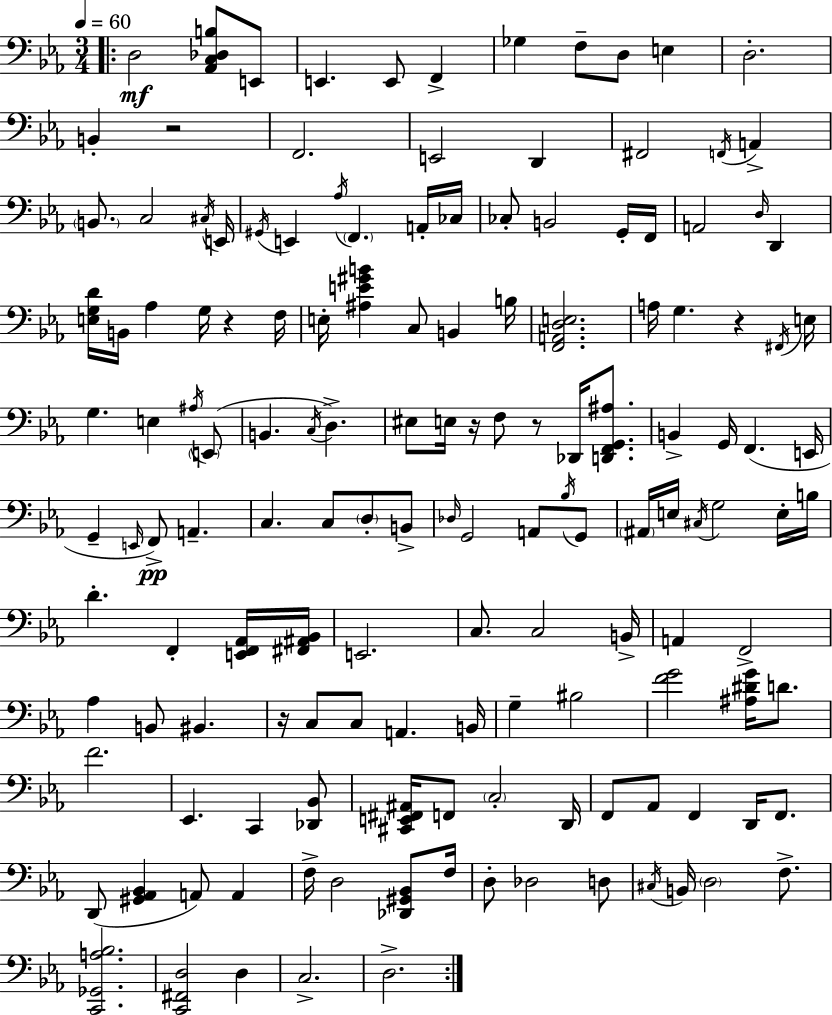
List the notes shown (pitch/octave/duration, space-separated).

D3/h [Ab2,C3,Db3,B3]/e E2/e E2/q. E2/e F2/q Gb3/q F3/e D3/e E3/q D3/h. B2/q R/h F2/h. E2/h D2/q F#2/h {F2/s} A2/q B2/e. C3/h {C#3/s} E2/s {G#2/s} E2/q {Ab3/s} F2/q. A2/s Cb3/s Cb3/e B2/h G2/s F2/s A2/h {D3/s} D2/q [E3,G3,D4]/s B2/s Ab3/q G3/s R/q F3/s E3/s [A#3,E4,G#4,B4]/q C3/e B2/q B3/s [F2,A2,D3,E3]/h. A3/s G3/q. R/q {F#2/s} E3/s G3/q. E3/q {A#3/s} E2/e B2/q. {C3/s} D3/q. E#3/e E3/s R/s F3/e R/e Db2/s [D2,F2,G2,A#3]/e. B2/q G2/s F2/q. E2/s G2/q {E2/s} F2/e A2/q. C3/q. C3/e D3/e B2/e {Db3/s} G2/h A2/e {Bb3/s} G2/e A#2/s E3/s {C#3/s} G3/h E3/s B3/s D4/q. F2/q [E2,F2,Ab2]/s [F#2,A#2,Bb2]/s E2/h. C3/e. C3/h B2/s A2/q F2/h Ab3/q B2/e B#2/q. R/s C3/e C3/e A2/q. B2/s G3/q B#3/h [F4,G4]/h [A#3,D#4,G4]/s D4/e. F4/h. Eb2/q. C2/q [Db2,Bb2]/e [C#2,E2,F#2,A#2]/s F2/e C3/h D2/s F2/e Ab2/e F2/q D2/s F2/e. D2/e [G#2,Ab2,Bb2]/q A2/e A2/q F3/s D3/h [Db2,G#2,Bb2]/e F3/s D3/e Db3/h D3/e {C#3/s} B2/s D3/h F3/e. [C2,Gb2,A3,Bb3]/h. [C2,F#2,D3]/h D3/q C3/h. D3/h.